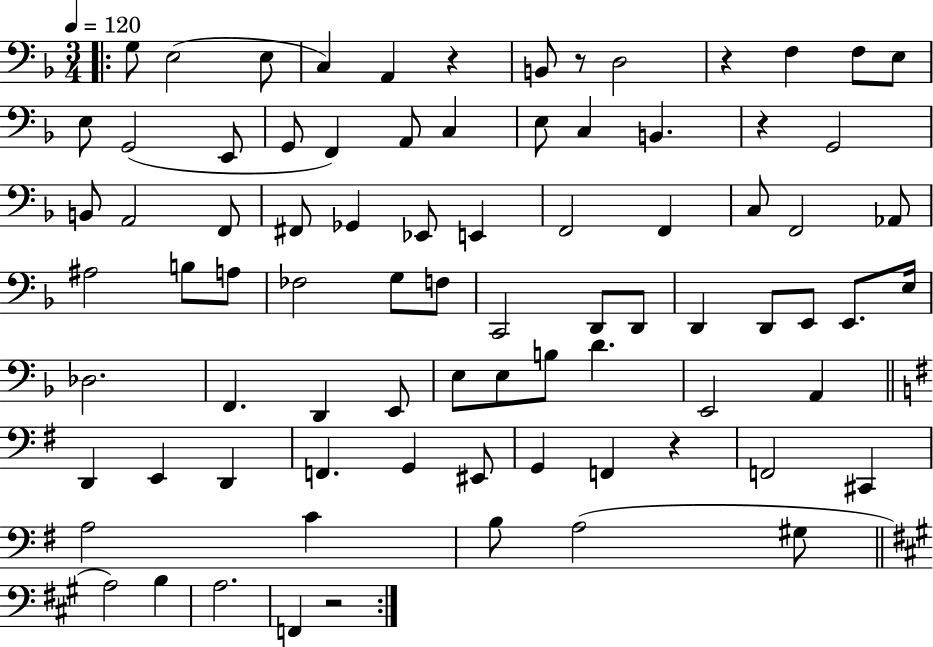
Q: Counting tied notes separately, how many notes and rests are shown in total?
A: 82